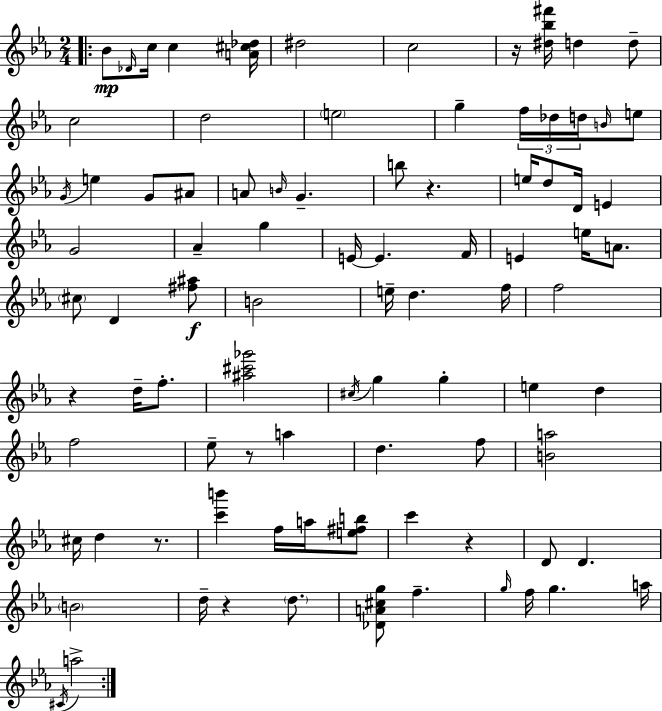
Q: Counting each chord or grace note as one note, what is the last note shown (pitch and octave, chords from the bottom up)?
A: A5